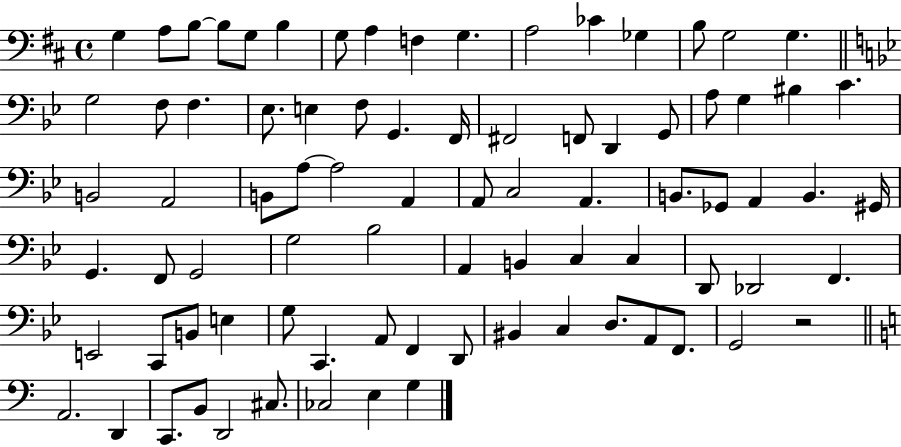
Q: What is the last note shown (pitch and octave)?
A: G3